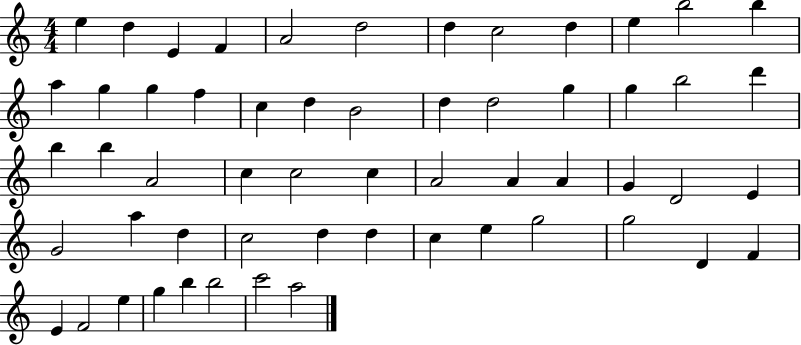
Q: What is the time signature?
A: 4/4